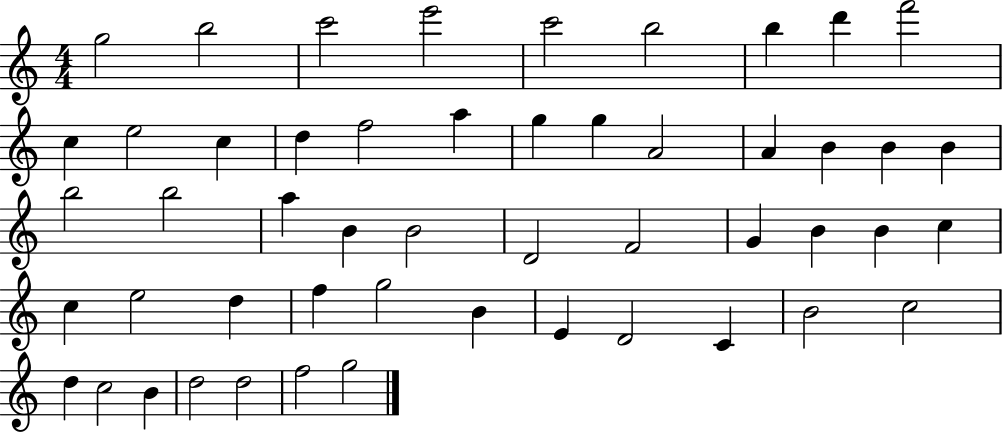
G5/h B5/h C6/h E6/h C6/h B5/h B5/q D6/q F6/h C5/q E5/h C5/q D5/q F5/h A5/q G5/q G5/q A4/h A4/q B4/q B4/q B4/q B5/h B5/h A5/q B4/q B4/h D4/h F4/h G4/q B4/q B4/q C5/q C5/q E5/h D5/q F5/q G5/h B4/q E4/q D4/h C4/q B4/h C5/h D5/q C5/h B4/q D5/h D5/h F5/h G5/h